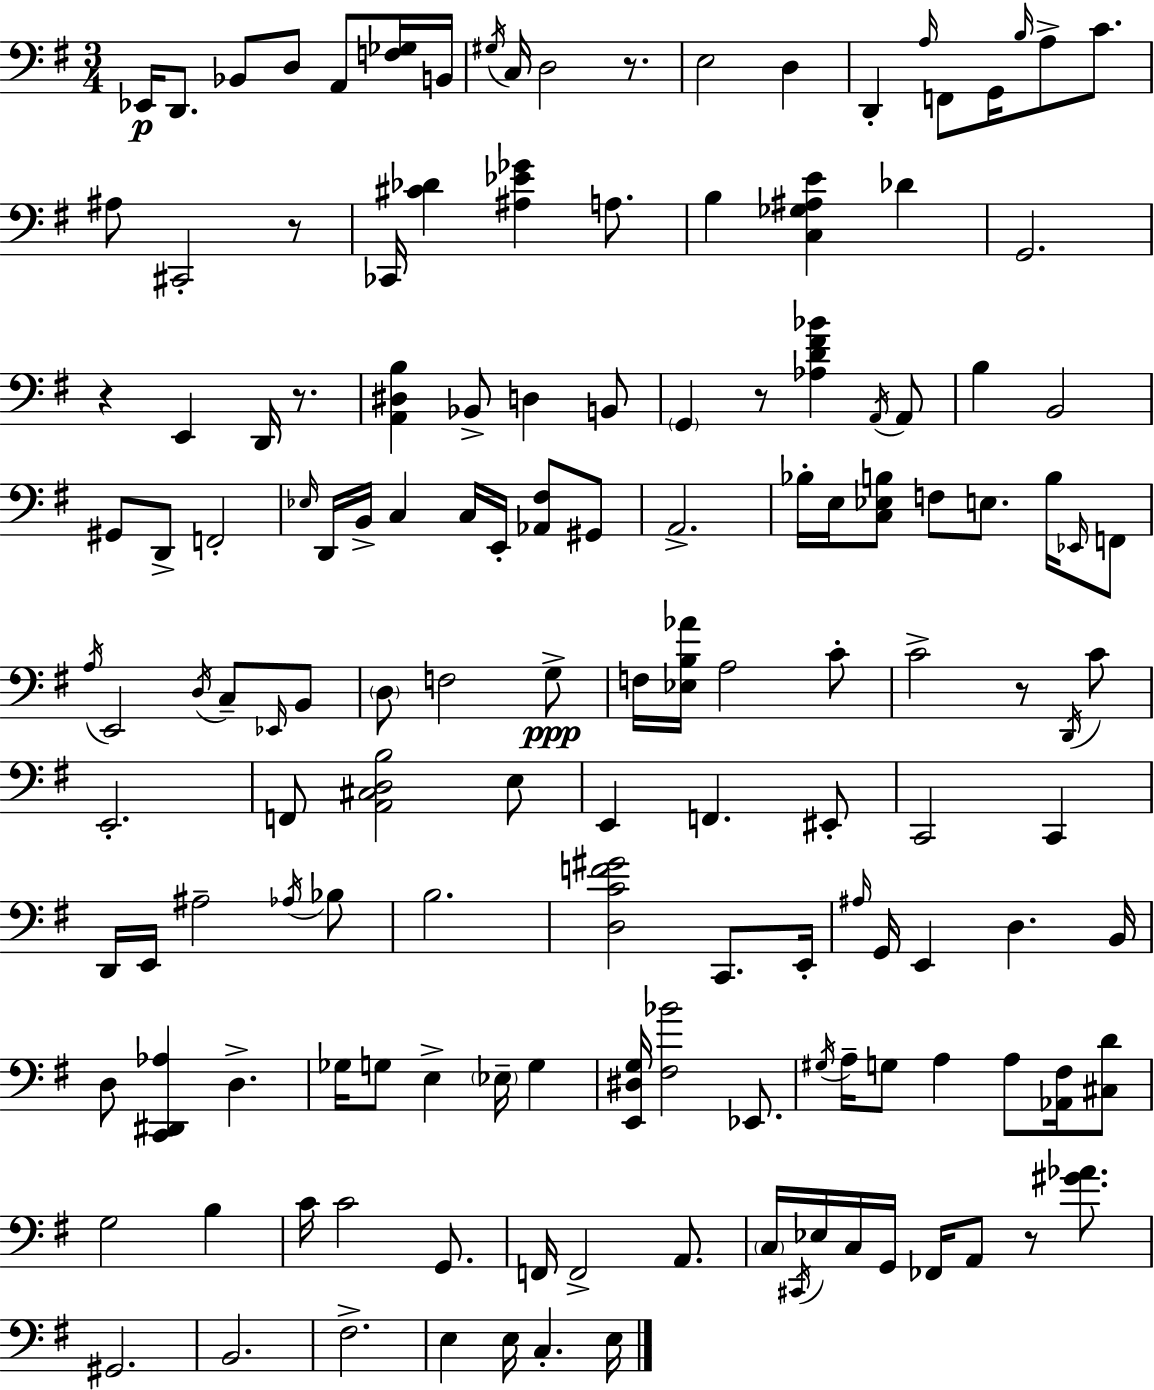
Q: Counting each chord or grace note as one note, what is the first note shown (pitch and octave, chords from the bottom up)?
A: Eb2